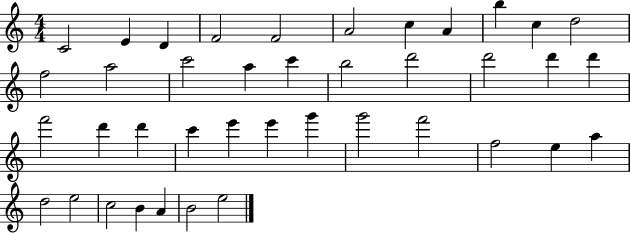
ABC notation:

X:1
T:
M:4/4
L:1/8
K:C
C4 E2 D2 | F4 F4 | A4 c2 A2 | b2 c2 d4 |
f4 a4 | c'4 a2 c'2 | b4 d'4 | d'4 d'2 d'2 |
f'4 d'2 d'2 | c'2 e'2 e'2 g'2 | g'4 f'4 | f4 e2 a2 |
d4 e4 | c4 B2 A2 | B4 e4 |]